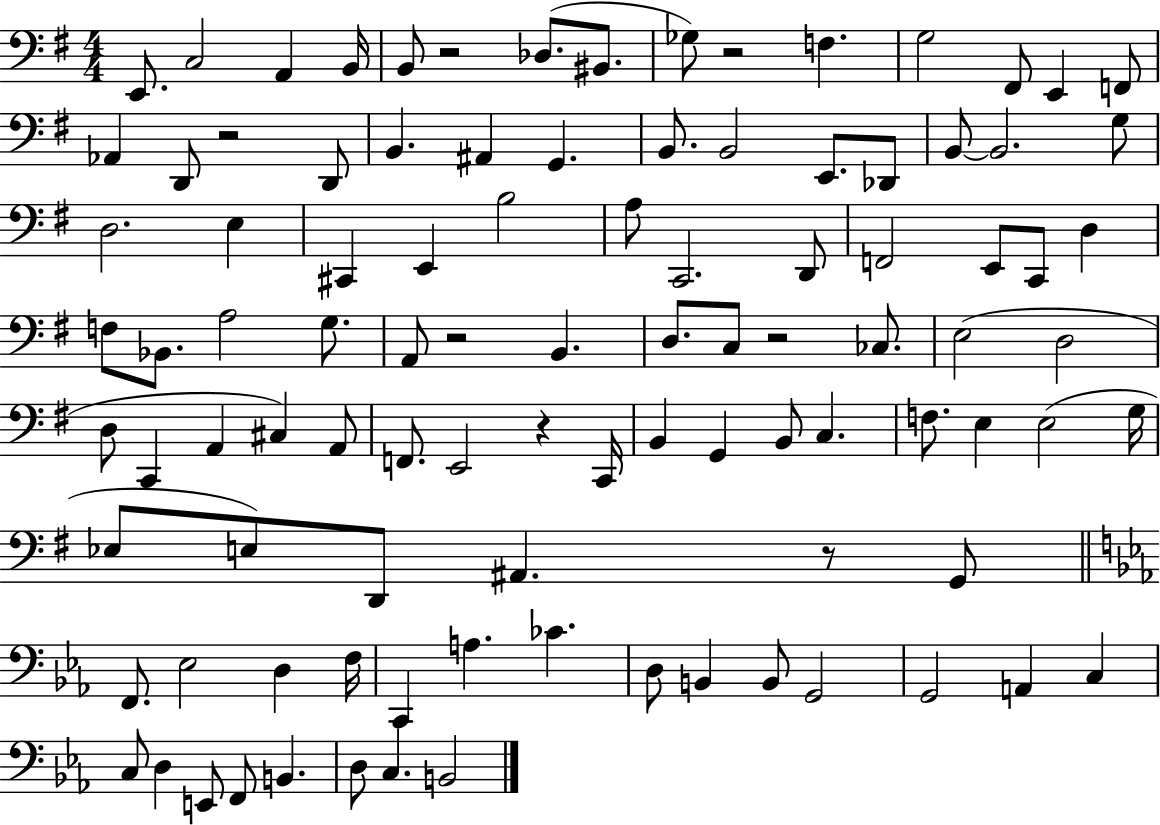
{
  \clef bass
  \numericTimeSignature
  \time 4/4
  \key g \major
  e,8. c2 a,4 b,16 | b,8 r2 des8.( bis,8. | ges8) r2 f4. | g2 fis,8 e,4 f,8 | \break aes,4 d,8 r2 d,8 | b,4. ais,4 g,4. | b,8. b,2 e,8. des,8 | b,8~ b,2. g8 | \break d2. e4 | cis,4 e,4 b2 | a8 c,2. d,8 | f,2 e,8 c,8 d4 | \break f8 bes,8. a2 g8. | a,8 r2 b,4. | d8. c8 r2 ces8. | e2( d2 | \break d8 c,4 a,4 cis4) a,8 | f,8. e,2 r4 c,16 | b,4 g,4 b,8 c4. | f8. e4 e2( g16 | \break ees8 e8) d,8 ais,4. r8 g,8 | \bar "||" \break \key ees \major f,8. ees2 d4 f16 | c,4 a4. ces'4. | d8 b,4 b,8 g,2 | g,2 a,4 c4 | \break c8 d4 e,8 f,8 b,4. | d8 c4. b,2 | \bar "|."
}